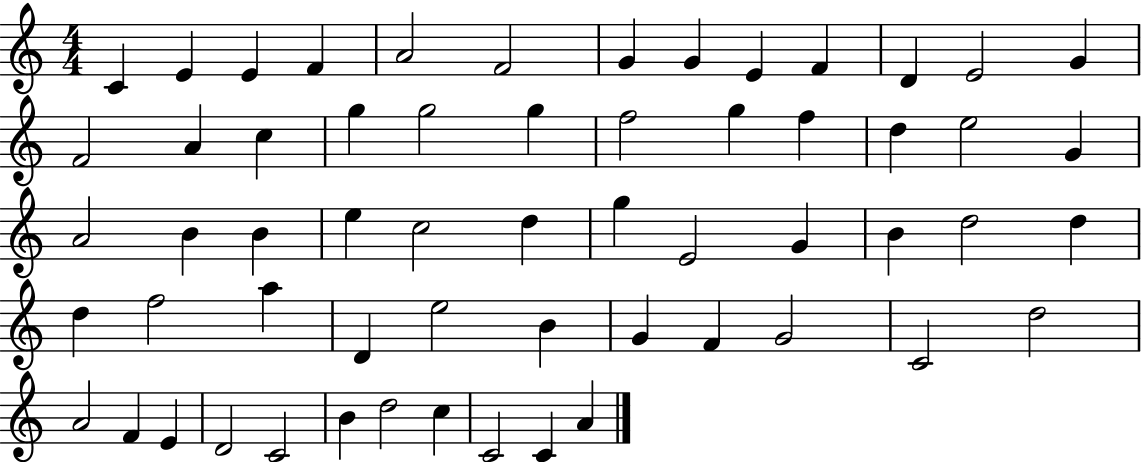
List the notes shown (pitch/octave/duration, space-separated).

C4/q E4/q E4/q F4/q A4/h F4/h G4/q G4/q E4/q F4/q D4/q E4/h G4/q F4/h A4/q C5/q G5/q G5/h G5/q F5/h G5/q F5/q D5/q E5/h G4/q A4/h B4/q B4/q E5/q C5/h D5/q G5/q E4/h G4/q B4/q D5/h D5/q D5/q F5/h A5/q D4/q E5/h B4/q G4/q F4/q G4/h C4/h D5/h A4/h F4/q E4/q D4/h C4/h B4/q D5/h C5/q C4/h C4/q A4/q